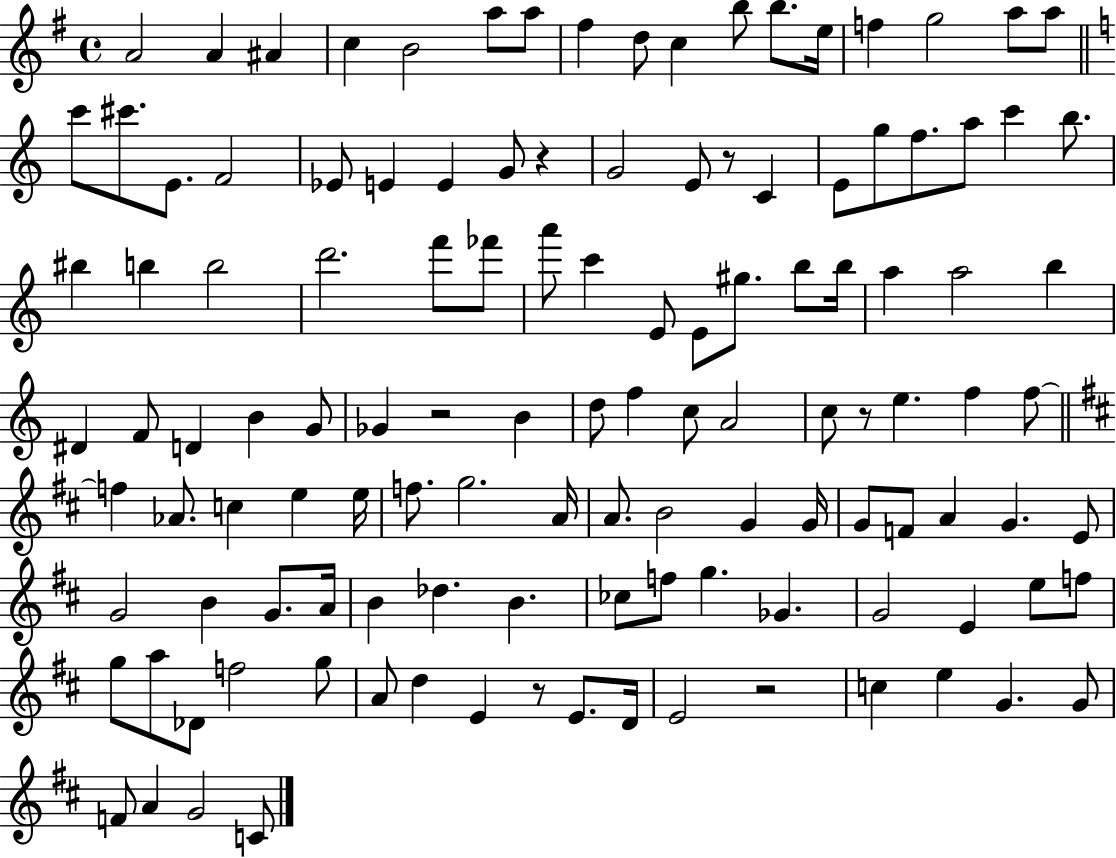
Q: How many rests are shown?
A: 6